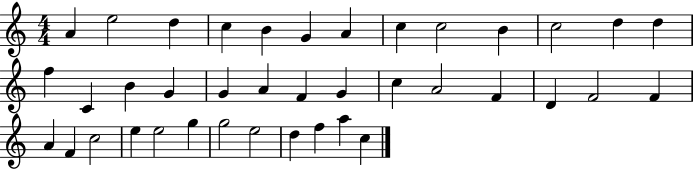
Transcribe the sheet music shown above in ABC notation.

X:1
T:
M:4/4
L:1/8
K:C
A2 e4 d2 | c2 B2 G2 A2 | c2 c4 B2 | c4 d2 d2 |
f2 C2 B2 G2 | G2 A2 F2 G2 | c2 A4 F2 | D2 F4 F2 |
A2 F2 c4 | e2 e4 g2 | g4 e4 | d2 f2 a2 c2 |]